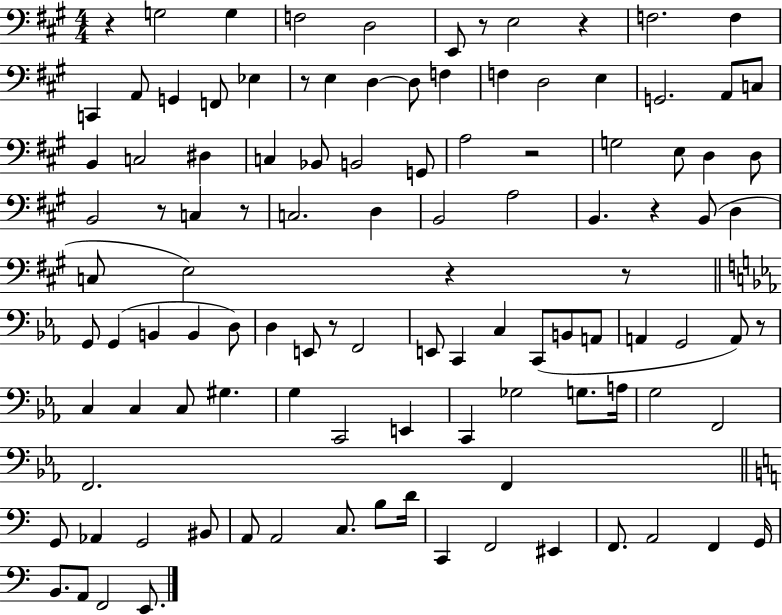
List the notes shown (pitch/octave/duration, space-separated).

R/q G3/h G3/q F3/h D3/h E2/e R/e E3/h R/q F3/h. F3/q C2/q A2/e G2/q F2/e Eb3/q R/e E3/q D3/q D3/e F3/q F3/q D3/h E3/q G2/h. A2/e C3/e B2/q C3/h D#3/q C3/q Bb2/e B2/h G2/e A3/h R/h G3/h E3/e D3/q D3/e B2/h R/e C3/q R/e C3/h. D3/q B2/h A3/h B2/q. R/q B2/e D3/q C3/e E3/h R/q R/e G2/e G2/q B2/q B2/q D3/e D3/q E2/e R/e F2/h E2/e C2/q C3/q C2/e B2/e A2/e A2/q G2/h A2/e R/e C3/q C3/q C3/e G#3/q. G3/q C2/h E2/q C2/q Gb3/h G3/e. A3/s G3/h F2/h F2/h. F2/q G2/e Ab2/q G2/h B#2/e A2/e A2/h C3/e. B3/e D4/s C2/q F2/h E#2/q F2/e. A2/h F2/q G2/s B2/e. A2/e F2/h E2/e.